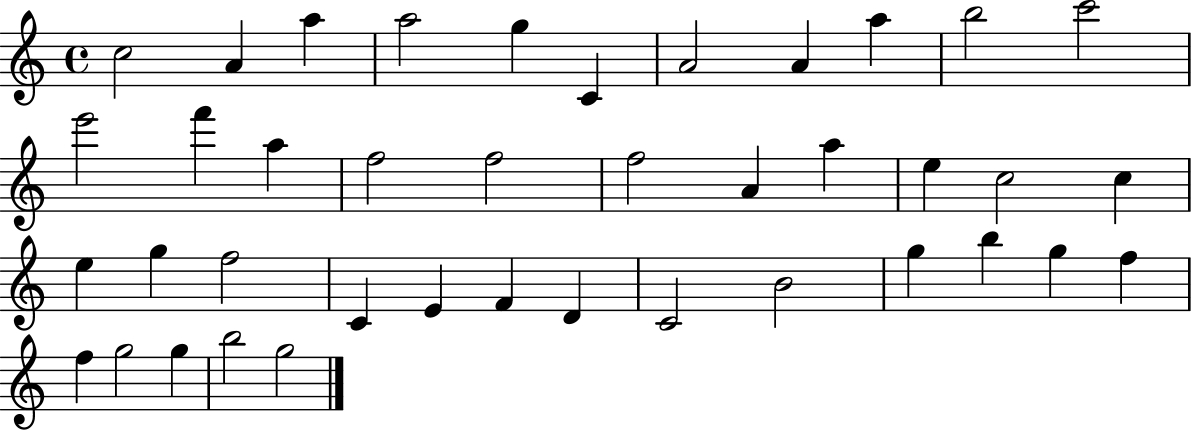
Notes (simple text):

C5/h A4/q A5/q A5/h G5/q C4/q A4/h A4/q A5/q B5/h C6/h E6/h F6/q A5/q F5/h F5/h F5/h A4/q A5/q E5/q C5/h C5/q E5/q G5/q F5/h C4/q E4/q F4/q D4/q C4/h B4/h G5/q B5/q G5/q F5/q F5/q G5/h G5/q B5/h G5/h